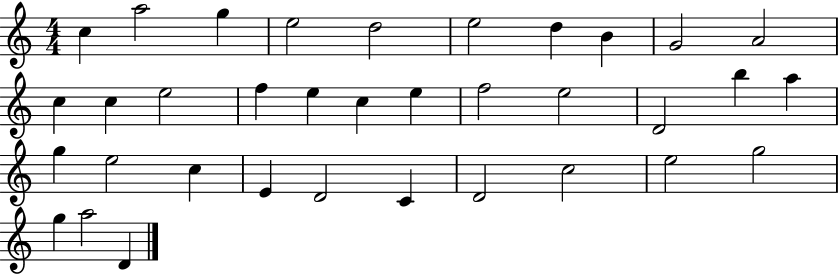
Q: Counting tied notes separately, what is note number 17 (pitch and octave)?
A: E5